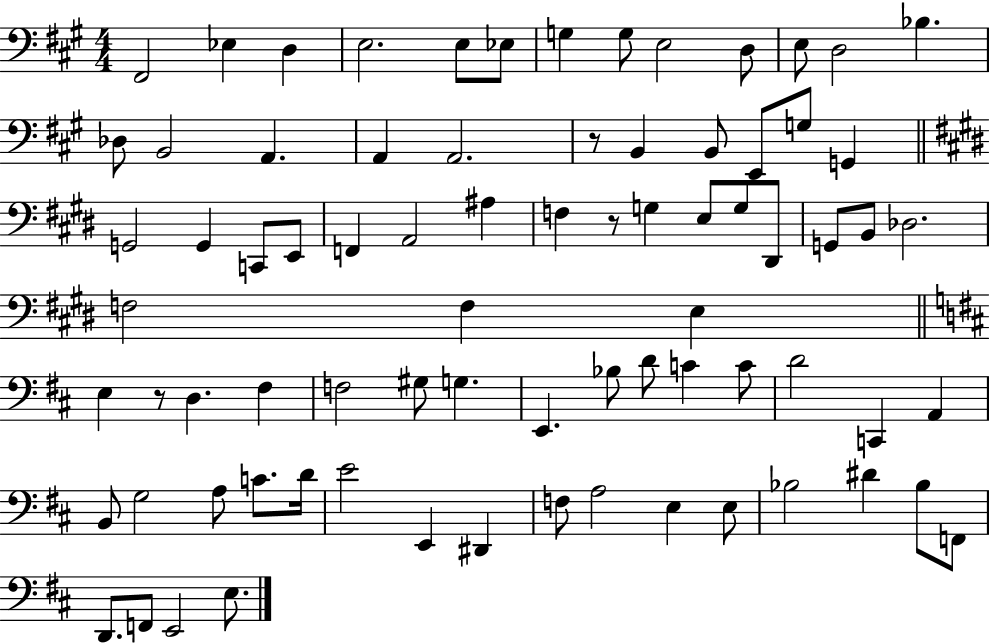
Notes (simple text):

F#2/h Eb3/q D3/q E3/h. E3/e Eb3/e G3/q G3/e E3/h D3/e E3/e D3/h Bb3/q. Db3/e B2/h A2/q. A2/q A2/h. R/e B2/q B2/e E2/e G3/e G2/q G2/h G2/q C2/e E2/e F2/q A2/h A#3/q F3/q R/e G3/q E3/e G3/e D#2/e G2/e B2/e Db3/h. F3/h F3/q E3/q E3/q R/e D3/q. F#3/q F3/h G#3/e G3/q. E2/q. Bb3/e D4/e C4/q C4/e D4/h C2/q A2/q B2/e G3/h A3/e C4/e. D4/s E4/h E2/q D#2/q F3/e A3/h E3/q E3/e Bb3/h D#4/q Bb3/e F2/e D2/e. F2/e E2/h E3/e.